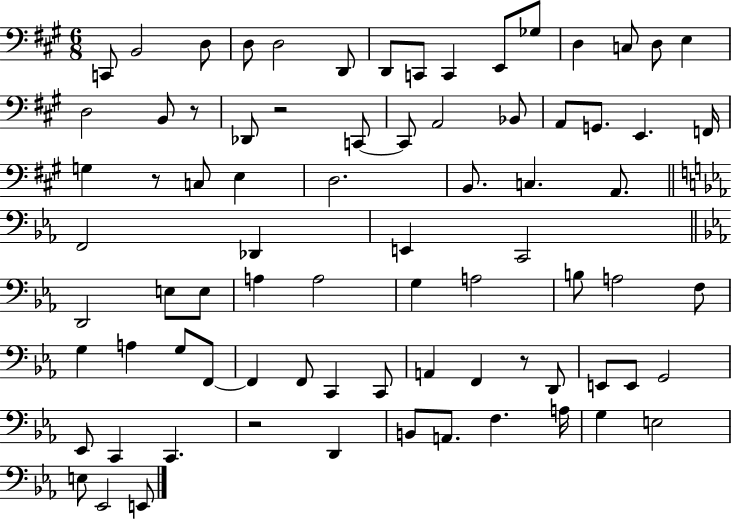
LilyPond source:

{
  \clef bass
  \numericTimeSignature
  \time 6/8
  \key a \major
  c,8 b,2 d8 | d8 d2 d,8 | d,8 c,8 c,4 e,8 ges8 | d4 c8 d8 e4 | \break d2 b,8 r8 | des,8 r2 c,8~ | c,8 a,2 bes,8 | a,8 g,8. e,4. f,16 | \break g4 r8 c8 e4 | d2. | b,8. c4. a,8. | \bar "||" \break \key c \minor f,2 des,4 | e,4 c,2 | \bar "||" \break \key ees \major d,2 e8 e8 | a4 a2 | g4 a2 | b8 a2 f8 | \break g4 a4 g8 f,8~ | f,4 f,8 c,4 c,8 | a,4 f,4 r8 d,8 | e,8 e,8 g,2 | \break ees,8 c,4 c,4. | r2 d,4 | b,8 a,8. f4. a16 | g4 e2 | \break e8 ees,2 e,8 | \bar "|."
}